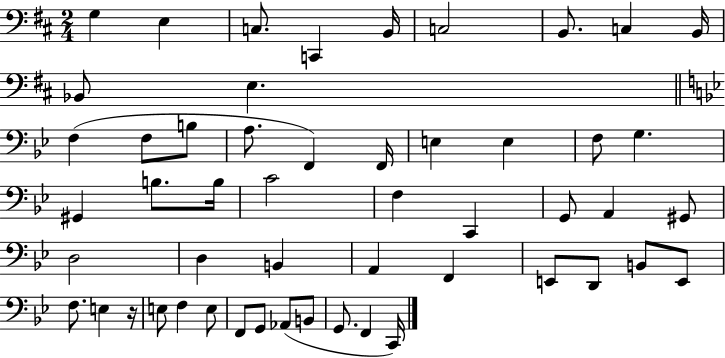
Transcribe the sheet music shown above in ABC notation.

X:1
T:
M:2/4
L:1/8
K:D clef=bass
G,2 E,2 | =C,3/2 =C,,2 B,,/2 | =C,4 | B,,3/2 =C,2 B,,/2 |
_B,, E,3 ||
K:Gm clef=bass
(F,2 F, =B, | A,3/2 F,,2) F,,/2 | =E,2 =E,2 | F, G,3 |
^G,,2 =B,3/2 =B,/2 | C4 | F,2 C,,2 | G,, A,,2 ^G,, |
D,4 | D,2 =B,,2 | A,,2 F,,2 | =E,, D,, =B,, =E,, |
F,3/2 =E,2 z/2 | =E, F,2 =E, | F,, G,, (_A,, =B,, | G,,3/2 F,,2 C,,/2) |]